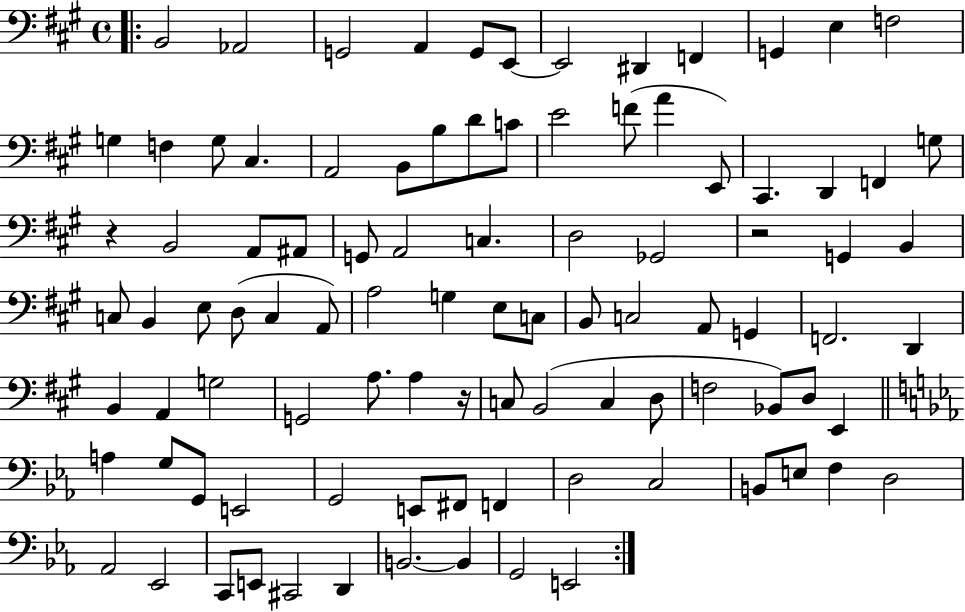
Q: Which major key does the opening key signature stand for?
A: A major